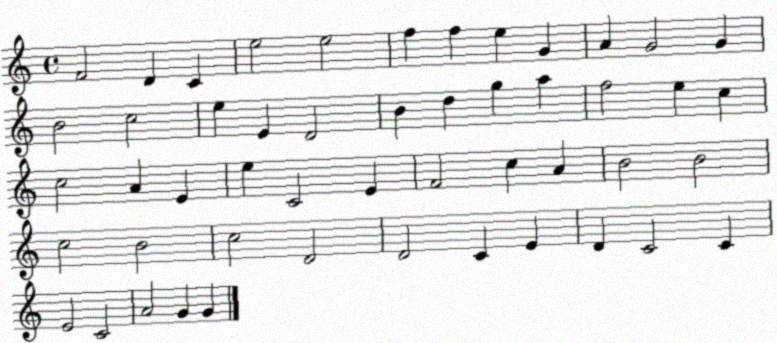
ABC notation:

X:1
T:
M:C
L:1/8
K:C
F4 D2 C2 | e4 e4 | f2 f2 e2 G2 | A2 G4 G2 |
B4 c4 | e2 E2 D4 | B2 d2 g2 a2 | f4 e2 c2 |
c4 A2 E2 | e2 C4 E2 | F4 c2 A2 | B4 B4 |
c4 B4 | c4 D4 | D4 C2 E2 | D2 C4 C2 |
E4 C4 | A4 G2 G2 |]